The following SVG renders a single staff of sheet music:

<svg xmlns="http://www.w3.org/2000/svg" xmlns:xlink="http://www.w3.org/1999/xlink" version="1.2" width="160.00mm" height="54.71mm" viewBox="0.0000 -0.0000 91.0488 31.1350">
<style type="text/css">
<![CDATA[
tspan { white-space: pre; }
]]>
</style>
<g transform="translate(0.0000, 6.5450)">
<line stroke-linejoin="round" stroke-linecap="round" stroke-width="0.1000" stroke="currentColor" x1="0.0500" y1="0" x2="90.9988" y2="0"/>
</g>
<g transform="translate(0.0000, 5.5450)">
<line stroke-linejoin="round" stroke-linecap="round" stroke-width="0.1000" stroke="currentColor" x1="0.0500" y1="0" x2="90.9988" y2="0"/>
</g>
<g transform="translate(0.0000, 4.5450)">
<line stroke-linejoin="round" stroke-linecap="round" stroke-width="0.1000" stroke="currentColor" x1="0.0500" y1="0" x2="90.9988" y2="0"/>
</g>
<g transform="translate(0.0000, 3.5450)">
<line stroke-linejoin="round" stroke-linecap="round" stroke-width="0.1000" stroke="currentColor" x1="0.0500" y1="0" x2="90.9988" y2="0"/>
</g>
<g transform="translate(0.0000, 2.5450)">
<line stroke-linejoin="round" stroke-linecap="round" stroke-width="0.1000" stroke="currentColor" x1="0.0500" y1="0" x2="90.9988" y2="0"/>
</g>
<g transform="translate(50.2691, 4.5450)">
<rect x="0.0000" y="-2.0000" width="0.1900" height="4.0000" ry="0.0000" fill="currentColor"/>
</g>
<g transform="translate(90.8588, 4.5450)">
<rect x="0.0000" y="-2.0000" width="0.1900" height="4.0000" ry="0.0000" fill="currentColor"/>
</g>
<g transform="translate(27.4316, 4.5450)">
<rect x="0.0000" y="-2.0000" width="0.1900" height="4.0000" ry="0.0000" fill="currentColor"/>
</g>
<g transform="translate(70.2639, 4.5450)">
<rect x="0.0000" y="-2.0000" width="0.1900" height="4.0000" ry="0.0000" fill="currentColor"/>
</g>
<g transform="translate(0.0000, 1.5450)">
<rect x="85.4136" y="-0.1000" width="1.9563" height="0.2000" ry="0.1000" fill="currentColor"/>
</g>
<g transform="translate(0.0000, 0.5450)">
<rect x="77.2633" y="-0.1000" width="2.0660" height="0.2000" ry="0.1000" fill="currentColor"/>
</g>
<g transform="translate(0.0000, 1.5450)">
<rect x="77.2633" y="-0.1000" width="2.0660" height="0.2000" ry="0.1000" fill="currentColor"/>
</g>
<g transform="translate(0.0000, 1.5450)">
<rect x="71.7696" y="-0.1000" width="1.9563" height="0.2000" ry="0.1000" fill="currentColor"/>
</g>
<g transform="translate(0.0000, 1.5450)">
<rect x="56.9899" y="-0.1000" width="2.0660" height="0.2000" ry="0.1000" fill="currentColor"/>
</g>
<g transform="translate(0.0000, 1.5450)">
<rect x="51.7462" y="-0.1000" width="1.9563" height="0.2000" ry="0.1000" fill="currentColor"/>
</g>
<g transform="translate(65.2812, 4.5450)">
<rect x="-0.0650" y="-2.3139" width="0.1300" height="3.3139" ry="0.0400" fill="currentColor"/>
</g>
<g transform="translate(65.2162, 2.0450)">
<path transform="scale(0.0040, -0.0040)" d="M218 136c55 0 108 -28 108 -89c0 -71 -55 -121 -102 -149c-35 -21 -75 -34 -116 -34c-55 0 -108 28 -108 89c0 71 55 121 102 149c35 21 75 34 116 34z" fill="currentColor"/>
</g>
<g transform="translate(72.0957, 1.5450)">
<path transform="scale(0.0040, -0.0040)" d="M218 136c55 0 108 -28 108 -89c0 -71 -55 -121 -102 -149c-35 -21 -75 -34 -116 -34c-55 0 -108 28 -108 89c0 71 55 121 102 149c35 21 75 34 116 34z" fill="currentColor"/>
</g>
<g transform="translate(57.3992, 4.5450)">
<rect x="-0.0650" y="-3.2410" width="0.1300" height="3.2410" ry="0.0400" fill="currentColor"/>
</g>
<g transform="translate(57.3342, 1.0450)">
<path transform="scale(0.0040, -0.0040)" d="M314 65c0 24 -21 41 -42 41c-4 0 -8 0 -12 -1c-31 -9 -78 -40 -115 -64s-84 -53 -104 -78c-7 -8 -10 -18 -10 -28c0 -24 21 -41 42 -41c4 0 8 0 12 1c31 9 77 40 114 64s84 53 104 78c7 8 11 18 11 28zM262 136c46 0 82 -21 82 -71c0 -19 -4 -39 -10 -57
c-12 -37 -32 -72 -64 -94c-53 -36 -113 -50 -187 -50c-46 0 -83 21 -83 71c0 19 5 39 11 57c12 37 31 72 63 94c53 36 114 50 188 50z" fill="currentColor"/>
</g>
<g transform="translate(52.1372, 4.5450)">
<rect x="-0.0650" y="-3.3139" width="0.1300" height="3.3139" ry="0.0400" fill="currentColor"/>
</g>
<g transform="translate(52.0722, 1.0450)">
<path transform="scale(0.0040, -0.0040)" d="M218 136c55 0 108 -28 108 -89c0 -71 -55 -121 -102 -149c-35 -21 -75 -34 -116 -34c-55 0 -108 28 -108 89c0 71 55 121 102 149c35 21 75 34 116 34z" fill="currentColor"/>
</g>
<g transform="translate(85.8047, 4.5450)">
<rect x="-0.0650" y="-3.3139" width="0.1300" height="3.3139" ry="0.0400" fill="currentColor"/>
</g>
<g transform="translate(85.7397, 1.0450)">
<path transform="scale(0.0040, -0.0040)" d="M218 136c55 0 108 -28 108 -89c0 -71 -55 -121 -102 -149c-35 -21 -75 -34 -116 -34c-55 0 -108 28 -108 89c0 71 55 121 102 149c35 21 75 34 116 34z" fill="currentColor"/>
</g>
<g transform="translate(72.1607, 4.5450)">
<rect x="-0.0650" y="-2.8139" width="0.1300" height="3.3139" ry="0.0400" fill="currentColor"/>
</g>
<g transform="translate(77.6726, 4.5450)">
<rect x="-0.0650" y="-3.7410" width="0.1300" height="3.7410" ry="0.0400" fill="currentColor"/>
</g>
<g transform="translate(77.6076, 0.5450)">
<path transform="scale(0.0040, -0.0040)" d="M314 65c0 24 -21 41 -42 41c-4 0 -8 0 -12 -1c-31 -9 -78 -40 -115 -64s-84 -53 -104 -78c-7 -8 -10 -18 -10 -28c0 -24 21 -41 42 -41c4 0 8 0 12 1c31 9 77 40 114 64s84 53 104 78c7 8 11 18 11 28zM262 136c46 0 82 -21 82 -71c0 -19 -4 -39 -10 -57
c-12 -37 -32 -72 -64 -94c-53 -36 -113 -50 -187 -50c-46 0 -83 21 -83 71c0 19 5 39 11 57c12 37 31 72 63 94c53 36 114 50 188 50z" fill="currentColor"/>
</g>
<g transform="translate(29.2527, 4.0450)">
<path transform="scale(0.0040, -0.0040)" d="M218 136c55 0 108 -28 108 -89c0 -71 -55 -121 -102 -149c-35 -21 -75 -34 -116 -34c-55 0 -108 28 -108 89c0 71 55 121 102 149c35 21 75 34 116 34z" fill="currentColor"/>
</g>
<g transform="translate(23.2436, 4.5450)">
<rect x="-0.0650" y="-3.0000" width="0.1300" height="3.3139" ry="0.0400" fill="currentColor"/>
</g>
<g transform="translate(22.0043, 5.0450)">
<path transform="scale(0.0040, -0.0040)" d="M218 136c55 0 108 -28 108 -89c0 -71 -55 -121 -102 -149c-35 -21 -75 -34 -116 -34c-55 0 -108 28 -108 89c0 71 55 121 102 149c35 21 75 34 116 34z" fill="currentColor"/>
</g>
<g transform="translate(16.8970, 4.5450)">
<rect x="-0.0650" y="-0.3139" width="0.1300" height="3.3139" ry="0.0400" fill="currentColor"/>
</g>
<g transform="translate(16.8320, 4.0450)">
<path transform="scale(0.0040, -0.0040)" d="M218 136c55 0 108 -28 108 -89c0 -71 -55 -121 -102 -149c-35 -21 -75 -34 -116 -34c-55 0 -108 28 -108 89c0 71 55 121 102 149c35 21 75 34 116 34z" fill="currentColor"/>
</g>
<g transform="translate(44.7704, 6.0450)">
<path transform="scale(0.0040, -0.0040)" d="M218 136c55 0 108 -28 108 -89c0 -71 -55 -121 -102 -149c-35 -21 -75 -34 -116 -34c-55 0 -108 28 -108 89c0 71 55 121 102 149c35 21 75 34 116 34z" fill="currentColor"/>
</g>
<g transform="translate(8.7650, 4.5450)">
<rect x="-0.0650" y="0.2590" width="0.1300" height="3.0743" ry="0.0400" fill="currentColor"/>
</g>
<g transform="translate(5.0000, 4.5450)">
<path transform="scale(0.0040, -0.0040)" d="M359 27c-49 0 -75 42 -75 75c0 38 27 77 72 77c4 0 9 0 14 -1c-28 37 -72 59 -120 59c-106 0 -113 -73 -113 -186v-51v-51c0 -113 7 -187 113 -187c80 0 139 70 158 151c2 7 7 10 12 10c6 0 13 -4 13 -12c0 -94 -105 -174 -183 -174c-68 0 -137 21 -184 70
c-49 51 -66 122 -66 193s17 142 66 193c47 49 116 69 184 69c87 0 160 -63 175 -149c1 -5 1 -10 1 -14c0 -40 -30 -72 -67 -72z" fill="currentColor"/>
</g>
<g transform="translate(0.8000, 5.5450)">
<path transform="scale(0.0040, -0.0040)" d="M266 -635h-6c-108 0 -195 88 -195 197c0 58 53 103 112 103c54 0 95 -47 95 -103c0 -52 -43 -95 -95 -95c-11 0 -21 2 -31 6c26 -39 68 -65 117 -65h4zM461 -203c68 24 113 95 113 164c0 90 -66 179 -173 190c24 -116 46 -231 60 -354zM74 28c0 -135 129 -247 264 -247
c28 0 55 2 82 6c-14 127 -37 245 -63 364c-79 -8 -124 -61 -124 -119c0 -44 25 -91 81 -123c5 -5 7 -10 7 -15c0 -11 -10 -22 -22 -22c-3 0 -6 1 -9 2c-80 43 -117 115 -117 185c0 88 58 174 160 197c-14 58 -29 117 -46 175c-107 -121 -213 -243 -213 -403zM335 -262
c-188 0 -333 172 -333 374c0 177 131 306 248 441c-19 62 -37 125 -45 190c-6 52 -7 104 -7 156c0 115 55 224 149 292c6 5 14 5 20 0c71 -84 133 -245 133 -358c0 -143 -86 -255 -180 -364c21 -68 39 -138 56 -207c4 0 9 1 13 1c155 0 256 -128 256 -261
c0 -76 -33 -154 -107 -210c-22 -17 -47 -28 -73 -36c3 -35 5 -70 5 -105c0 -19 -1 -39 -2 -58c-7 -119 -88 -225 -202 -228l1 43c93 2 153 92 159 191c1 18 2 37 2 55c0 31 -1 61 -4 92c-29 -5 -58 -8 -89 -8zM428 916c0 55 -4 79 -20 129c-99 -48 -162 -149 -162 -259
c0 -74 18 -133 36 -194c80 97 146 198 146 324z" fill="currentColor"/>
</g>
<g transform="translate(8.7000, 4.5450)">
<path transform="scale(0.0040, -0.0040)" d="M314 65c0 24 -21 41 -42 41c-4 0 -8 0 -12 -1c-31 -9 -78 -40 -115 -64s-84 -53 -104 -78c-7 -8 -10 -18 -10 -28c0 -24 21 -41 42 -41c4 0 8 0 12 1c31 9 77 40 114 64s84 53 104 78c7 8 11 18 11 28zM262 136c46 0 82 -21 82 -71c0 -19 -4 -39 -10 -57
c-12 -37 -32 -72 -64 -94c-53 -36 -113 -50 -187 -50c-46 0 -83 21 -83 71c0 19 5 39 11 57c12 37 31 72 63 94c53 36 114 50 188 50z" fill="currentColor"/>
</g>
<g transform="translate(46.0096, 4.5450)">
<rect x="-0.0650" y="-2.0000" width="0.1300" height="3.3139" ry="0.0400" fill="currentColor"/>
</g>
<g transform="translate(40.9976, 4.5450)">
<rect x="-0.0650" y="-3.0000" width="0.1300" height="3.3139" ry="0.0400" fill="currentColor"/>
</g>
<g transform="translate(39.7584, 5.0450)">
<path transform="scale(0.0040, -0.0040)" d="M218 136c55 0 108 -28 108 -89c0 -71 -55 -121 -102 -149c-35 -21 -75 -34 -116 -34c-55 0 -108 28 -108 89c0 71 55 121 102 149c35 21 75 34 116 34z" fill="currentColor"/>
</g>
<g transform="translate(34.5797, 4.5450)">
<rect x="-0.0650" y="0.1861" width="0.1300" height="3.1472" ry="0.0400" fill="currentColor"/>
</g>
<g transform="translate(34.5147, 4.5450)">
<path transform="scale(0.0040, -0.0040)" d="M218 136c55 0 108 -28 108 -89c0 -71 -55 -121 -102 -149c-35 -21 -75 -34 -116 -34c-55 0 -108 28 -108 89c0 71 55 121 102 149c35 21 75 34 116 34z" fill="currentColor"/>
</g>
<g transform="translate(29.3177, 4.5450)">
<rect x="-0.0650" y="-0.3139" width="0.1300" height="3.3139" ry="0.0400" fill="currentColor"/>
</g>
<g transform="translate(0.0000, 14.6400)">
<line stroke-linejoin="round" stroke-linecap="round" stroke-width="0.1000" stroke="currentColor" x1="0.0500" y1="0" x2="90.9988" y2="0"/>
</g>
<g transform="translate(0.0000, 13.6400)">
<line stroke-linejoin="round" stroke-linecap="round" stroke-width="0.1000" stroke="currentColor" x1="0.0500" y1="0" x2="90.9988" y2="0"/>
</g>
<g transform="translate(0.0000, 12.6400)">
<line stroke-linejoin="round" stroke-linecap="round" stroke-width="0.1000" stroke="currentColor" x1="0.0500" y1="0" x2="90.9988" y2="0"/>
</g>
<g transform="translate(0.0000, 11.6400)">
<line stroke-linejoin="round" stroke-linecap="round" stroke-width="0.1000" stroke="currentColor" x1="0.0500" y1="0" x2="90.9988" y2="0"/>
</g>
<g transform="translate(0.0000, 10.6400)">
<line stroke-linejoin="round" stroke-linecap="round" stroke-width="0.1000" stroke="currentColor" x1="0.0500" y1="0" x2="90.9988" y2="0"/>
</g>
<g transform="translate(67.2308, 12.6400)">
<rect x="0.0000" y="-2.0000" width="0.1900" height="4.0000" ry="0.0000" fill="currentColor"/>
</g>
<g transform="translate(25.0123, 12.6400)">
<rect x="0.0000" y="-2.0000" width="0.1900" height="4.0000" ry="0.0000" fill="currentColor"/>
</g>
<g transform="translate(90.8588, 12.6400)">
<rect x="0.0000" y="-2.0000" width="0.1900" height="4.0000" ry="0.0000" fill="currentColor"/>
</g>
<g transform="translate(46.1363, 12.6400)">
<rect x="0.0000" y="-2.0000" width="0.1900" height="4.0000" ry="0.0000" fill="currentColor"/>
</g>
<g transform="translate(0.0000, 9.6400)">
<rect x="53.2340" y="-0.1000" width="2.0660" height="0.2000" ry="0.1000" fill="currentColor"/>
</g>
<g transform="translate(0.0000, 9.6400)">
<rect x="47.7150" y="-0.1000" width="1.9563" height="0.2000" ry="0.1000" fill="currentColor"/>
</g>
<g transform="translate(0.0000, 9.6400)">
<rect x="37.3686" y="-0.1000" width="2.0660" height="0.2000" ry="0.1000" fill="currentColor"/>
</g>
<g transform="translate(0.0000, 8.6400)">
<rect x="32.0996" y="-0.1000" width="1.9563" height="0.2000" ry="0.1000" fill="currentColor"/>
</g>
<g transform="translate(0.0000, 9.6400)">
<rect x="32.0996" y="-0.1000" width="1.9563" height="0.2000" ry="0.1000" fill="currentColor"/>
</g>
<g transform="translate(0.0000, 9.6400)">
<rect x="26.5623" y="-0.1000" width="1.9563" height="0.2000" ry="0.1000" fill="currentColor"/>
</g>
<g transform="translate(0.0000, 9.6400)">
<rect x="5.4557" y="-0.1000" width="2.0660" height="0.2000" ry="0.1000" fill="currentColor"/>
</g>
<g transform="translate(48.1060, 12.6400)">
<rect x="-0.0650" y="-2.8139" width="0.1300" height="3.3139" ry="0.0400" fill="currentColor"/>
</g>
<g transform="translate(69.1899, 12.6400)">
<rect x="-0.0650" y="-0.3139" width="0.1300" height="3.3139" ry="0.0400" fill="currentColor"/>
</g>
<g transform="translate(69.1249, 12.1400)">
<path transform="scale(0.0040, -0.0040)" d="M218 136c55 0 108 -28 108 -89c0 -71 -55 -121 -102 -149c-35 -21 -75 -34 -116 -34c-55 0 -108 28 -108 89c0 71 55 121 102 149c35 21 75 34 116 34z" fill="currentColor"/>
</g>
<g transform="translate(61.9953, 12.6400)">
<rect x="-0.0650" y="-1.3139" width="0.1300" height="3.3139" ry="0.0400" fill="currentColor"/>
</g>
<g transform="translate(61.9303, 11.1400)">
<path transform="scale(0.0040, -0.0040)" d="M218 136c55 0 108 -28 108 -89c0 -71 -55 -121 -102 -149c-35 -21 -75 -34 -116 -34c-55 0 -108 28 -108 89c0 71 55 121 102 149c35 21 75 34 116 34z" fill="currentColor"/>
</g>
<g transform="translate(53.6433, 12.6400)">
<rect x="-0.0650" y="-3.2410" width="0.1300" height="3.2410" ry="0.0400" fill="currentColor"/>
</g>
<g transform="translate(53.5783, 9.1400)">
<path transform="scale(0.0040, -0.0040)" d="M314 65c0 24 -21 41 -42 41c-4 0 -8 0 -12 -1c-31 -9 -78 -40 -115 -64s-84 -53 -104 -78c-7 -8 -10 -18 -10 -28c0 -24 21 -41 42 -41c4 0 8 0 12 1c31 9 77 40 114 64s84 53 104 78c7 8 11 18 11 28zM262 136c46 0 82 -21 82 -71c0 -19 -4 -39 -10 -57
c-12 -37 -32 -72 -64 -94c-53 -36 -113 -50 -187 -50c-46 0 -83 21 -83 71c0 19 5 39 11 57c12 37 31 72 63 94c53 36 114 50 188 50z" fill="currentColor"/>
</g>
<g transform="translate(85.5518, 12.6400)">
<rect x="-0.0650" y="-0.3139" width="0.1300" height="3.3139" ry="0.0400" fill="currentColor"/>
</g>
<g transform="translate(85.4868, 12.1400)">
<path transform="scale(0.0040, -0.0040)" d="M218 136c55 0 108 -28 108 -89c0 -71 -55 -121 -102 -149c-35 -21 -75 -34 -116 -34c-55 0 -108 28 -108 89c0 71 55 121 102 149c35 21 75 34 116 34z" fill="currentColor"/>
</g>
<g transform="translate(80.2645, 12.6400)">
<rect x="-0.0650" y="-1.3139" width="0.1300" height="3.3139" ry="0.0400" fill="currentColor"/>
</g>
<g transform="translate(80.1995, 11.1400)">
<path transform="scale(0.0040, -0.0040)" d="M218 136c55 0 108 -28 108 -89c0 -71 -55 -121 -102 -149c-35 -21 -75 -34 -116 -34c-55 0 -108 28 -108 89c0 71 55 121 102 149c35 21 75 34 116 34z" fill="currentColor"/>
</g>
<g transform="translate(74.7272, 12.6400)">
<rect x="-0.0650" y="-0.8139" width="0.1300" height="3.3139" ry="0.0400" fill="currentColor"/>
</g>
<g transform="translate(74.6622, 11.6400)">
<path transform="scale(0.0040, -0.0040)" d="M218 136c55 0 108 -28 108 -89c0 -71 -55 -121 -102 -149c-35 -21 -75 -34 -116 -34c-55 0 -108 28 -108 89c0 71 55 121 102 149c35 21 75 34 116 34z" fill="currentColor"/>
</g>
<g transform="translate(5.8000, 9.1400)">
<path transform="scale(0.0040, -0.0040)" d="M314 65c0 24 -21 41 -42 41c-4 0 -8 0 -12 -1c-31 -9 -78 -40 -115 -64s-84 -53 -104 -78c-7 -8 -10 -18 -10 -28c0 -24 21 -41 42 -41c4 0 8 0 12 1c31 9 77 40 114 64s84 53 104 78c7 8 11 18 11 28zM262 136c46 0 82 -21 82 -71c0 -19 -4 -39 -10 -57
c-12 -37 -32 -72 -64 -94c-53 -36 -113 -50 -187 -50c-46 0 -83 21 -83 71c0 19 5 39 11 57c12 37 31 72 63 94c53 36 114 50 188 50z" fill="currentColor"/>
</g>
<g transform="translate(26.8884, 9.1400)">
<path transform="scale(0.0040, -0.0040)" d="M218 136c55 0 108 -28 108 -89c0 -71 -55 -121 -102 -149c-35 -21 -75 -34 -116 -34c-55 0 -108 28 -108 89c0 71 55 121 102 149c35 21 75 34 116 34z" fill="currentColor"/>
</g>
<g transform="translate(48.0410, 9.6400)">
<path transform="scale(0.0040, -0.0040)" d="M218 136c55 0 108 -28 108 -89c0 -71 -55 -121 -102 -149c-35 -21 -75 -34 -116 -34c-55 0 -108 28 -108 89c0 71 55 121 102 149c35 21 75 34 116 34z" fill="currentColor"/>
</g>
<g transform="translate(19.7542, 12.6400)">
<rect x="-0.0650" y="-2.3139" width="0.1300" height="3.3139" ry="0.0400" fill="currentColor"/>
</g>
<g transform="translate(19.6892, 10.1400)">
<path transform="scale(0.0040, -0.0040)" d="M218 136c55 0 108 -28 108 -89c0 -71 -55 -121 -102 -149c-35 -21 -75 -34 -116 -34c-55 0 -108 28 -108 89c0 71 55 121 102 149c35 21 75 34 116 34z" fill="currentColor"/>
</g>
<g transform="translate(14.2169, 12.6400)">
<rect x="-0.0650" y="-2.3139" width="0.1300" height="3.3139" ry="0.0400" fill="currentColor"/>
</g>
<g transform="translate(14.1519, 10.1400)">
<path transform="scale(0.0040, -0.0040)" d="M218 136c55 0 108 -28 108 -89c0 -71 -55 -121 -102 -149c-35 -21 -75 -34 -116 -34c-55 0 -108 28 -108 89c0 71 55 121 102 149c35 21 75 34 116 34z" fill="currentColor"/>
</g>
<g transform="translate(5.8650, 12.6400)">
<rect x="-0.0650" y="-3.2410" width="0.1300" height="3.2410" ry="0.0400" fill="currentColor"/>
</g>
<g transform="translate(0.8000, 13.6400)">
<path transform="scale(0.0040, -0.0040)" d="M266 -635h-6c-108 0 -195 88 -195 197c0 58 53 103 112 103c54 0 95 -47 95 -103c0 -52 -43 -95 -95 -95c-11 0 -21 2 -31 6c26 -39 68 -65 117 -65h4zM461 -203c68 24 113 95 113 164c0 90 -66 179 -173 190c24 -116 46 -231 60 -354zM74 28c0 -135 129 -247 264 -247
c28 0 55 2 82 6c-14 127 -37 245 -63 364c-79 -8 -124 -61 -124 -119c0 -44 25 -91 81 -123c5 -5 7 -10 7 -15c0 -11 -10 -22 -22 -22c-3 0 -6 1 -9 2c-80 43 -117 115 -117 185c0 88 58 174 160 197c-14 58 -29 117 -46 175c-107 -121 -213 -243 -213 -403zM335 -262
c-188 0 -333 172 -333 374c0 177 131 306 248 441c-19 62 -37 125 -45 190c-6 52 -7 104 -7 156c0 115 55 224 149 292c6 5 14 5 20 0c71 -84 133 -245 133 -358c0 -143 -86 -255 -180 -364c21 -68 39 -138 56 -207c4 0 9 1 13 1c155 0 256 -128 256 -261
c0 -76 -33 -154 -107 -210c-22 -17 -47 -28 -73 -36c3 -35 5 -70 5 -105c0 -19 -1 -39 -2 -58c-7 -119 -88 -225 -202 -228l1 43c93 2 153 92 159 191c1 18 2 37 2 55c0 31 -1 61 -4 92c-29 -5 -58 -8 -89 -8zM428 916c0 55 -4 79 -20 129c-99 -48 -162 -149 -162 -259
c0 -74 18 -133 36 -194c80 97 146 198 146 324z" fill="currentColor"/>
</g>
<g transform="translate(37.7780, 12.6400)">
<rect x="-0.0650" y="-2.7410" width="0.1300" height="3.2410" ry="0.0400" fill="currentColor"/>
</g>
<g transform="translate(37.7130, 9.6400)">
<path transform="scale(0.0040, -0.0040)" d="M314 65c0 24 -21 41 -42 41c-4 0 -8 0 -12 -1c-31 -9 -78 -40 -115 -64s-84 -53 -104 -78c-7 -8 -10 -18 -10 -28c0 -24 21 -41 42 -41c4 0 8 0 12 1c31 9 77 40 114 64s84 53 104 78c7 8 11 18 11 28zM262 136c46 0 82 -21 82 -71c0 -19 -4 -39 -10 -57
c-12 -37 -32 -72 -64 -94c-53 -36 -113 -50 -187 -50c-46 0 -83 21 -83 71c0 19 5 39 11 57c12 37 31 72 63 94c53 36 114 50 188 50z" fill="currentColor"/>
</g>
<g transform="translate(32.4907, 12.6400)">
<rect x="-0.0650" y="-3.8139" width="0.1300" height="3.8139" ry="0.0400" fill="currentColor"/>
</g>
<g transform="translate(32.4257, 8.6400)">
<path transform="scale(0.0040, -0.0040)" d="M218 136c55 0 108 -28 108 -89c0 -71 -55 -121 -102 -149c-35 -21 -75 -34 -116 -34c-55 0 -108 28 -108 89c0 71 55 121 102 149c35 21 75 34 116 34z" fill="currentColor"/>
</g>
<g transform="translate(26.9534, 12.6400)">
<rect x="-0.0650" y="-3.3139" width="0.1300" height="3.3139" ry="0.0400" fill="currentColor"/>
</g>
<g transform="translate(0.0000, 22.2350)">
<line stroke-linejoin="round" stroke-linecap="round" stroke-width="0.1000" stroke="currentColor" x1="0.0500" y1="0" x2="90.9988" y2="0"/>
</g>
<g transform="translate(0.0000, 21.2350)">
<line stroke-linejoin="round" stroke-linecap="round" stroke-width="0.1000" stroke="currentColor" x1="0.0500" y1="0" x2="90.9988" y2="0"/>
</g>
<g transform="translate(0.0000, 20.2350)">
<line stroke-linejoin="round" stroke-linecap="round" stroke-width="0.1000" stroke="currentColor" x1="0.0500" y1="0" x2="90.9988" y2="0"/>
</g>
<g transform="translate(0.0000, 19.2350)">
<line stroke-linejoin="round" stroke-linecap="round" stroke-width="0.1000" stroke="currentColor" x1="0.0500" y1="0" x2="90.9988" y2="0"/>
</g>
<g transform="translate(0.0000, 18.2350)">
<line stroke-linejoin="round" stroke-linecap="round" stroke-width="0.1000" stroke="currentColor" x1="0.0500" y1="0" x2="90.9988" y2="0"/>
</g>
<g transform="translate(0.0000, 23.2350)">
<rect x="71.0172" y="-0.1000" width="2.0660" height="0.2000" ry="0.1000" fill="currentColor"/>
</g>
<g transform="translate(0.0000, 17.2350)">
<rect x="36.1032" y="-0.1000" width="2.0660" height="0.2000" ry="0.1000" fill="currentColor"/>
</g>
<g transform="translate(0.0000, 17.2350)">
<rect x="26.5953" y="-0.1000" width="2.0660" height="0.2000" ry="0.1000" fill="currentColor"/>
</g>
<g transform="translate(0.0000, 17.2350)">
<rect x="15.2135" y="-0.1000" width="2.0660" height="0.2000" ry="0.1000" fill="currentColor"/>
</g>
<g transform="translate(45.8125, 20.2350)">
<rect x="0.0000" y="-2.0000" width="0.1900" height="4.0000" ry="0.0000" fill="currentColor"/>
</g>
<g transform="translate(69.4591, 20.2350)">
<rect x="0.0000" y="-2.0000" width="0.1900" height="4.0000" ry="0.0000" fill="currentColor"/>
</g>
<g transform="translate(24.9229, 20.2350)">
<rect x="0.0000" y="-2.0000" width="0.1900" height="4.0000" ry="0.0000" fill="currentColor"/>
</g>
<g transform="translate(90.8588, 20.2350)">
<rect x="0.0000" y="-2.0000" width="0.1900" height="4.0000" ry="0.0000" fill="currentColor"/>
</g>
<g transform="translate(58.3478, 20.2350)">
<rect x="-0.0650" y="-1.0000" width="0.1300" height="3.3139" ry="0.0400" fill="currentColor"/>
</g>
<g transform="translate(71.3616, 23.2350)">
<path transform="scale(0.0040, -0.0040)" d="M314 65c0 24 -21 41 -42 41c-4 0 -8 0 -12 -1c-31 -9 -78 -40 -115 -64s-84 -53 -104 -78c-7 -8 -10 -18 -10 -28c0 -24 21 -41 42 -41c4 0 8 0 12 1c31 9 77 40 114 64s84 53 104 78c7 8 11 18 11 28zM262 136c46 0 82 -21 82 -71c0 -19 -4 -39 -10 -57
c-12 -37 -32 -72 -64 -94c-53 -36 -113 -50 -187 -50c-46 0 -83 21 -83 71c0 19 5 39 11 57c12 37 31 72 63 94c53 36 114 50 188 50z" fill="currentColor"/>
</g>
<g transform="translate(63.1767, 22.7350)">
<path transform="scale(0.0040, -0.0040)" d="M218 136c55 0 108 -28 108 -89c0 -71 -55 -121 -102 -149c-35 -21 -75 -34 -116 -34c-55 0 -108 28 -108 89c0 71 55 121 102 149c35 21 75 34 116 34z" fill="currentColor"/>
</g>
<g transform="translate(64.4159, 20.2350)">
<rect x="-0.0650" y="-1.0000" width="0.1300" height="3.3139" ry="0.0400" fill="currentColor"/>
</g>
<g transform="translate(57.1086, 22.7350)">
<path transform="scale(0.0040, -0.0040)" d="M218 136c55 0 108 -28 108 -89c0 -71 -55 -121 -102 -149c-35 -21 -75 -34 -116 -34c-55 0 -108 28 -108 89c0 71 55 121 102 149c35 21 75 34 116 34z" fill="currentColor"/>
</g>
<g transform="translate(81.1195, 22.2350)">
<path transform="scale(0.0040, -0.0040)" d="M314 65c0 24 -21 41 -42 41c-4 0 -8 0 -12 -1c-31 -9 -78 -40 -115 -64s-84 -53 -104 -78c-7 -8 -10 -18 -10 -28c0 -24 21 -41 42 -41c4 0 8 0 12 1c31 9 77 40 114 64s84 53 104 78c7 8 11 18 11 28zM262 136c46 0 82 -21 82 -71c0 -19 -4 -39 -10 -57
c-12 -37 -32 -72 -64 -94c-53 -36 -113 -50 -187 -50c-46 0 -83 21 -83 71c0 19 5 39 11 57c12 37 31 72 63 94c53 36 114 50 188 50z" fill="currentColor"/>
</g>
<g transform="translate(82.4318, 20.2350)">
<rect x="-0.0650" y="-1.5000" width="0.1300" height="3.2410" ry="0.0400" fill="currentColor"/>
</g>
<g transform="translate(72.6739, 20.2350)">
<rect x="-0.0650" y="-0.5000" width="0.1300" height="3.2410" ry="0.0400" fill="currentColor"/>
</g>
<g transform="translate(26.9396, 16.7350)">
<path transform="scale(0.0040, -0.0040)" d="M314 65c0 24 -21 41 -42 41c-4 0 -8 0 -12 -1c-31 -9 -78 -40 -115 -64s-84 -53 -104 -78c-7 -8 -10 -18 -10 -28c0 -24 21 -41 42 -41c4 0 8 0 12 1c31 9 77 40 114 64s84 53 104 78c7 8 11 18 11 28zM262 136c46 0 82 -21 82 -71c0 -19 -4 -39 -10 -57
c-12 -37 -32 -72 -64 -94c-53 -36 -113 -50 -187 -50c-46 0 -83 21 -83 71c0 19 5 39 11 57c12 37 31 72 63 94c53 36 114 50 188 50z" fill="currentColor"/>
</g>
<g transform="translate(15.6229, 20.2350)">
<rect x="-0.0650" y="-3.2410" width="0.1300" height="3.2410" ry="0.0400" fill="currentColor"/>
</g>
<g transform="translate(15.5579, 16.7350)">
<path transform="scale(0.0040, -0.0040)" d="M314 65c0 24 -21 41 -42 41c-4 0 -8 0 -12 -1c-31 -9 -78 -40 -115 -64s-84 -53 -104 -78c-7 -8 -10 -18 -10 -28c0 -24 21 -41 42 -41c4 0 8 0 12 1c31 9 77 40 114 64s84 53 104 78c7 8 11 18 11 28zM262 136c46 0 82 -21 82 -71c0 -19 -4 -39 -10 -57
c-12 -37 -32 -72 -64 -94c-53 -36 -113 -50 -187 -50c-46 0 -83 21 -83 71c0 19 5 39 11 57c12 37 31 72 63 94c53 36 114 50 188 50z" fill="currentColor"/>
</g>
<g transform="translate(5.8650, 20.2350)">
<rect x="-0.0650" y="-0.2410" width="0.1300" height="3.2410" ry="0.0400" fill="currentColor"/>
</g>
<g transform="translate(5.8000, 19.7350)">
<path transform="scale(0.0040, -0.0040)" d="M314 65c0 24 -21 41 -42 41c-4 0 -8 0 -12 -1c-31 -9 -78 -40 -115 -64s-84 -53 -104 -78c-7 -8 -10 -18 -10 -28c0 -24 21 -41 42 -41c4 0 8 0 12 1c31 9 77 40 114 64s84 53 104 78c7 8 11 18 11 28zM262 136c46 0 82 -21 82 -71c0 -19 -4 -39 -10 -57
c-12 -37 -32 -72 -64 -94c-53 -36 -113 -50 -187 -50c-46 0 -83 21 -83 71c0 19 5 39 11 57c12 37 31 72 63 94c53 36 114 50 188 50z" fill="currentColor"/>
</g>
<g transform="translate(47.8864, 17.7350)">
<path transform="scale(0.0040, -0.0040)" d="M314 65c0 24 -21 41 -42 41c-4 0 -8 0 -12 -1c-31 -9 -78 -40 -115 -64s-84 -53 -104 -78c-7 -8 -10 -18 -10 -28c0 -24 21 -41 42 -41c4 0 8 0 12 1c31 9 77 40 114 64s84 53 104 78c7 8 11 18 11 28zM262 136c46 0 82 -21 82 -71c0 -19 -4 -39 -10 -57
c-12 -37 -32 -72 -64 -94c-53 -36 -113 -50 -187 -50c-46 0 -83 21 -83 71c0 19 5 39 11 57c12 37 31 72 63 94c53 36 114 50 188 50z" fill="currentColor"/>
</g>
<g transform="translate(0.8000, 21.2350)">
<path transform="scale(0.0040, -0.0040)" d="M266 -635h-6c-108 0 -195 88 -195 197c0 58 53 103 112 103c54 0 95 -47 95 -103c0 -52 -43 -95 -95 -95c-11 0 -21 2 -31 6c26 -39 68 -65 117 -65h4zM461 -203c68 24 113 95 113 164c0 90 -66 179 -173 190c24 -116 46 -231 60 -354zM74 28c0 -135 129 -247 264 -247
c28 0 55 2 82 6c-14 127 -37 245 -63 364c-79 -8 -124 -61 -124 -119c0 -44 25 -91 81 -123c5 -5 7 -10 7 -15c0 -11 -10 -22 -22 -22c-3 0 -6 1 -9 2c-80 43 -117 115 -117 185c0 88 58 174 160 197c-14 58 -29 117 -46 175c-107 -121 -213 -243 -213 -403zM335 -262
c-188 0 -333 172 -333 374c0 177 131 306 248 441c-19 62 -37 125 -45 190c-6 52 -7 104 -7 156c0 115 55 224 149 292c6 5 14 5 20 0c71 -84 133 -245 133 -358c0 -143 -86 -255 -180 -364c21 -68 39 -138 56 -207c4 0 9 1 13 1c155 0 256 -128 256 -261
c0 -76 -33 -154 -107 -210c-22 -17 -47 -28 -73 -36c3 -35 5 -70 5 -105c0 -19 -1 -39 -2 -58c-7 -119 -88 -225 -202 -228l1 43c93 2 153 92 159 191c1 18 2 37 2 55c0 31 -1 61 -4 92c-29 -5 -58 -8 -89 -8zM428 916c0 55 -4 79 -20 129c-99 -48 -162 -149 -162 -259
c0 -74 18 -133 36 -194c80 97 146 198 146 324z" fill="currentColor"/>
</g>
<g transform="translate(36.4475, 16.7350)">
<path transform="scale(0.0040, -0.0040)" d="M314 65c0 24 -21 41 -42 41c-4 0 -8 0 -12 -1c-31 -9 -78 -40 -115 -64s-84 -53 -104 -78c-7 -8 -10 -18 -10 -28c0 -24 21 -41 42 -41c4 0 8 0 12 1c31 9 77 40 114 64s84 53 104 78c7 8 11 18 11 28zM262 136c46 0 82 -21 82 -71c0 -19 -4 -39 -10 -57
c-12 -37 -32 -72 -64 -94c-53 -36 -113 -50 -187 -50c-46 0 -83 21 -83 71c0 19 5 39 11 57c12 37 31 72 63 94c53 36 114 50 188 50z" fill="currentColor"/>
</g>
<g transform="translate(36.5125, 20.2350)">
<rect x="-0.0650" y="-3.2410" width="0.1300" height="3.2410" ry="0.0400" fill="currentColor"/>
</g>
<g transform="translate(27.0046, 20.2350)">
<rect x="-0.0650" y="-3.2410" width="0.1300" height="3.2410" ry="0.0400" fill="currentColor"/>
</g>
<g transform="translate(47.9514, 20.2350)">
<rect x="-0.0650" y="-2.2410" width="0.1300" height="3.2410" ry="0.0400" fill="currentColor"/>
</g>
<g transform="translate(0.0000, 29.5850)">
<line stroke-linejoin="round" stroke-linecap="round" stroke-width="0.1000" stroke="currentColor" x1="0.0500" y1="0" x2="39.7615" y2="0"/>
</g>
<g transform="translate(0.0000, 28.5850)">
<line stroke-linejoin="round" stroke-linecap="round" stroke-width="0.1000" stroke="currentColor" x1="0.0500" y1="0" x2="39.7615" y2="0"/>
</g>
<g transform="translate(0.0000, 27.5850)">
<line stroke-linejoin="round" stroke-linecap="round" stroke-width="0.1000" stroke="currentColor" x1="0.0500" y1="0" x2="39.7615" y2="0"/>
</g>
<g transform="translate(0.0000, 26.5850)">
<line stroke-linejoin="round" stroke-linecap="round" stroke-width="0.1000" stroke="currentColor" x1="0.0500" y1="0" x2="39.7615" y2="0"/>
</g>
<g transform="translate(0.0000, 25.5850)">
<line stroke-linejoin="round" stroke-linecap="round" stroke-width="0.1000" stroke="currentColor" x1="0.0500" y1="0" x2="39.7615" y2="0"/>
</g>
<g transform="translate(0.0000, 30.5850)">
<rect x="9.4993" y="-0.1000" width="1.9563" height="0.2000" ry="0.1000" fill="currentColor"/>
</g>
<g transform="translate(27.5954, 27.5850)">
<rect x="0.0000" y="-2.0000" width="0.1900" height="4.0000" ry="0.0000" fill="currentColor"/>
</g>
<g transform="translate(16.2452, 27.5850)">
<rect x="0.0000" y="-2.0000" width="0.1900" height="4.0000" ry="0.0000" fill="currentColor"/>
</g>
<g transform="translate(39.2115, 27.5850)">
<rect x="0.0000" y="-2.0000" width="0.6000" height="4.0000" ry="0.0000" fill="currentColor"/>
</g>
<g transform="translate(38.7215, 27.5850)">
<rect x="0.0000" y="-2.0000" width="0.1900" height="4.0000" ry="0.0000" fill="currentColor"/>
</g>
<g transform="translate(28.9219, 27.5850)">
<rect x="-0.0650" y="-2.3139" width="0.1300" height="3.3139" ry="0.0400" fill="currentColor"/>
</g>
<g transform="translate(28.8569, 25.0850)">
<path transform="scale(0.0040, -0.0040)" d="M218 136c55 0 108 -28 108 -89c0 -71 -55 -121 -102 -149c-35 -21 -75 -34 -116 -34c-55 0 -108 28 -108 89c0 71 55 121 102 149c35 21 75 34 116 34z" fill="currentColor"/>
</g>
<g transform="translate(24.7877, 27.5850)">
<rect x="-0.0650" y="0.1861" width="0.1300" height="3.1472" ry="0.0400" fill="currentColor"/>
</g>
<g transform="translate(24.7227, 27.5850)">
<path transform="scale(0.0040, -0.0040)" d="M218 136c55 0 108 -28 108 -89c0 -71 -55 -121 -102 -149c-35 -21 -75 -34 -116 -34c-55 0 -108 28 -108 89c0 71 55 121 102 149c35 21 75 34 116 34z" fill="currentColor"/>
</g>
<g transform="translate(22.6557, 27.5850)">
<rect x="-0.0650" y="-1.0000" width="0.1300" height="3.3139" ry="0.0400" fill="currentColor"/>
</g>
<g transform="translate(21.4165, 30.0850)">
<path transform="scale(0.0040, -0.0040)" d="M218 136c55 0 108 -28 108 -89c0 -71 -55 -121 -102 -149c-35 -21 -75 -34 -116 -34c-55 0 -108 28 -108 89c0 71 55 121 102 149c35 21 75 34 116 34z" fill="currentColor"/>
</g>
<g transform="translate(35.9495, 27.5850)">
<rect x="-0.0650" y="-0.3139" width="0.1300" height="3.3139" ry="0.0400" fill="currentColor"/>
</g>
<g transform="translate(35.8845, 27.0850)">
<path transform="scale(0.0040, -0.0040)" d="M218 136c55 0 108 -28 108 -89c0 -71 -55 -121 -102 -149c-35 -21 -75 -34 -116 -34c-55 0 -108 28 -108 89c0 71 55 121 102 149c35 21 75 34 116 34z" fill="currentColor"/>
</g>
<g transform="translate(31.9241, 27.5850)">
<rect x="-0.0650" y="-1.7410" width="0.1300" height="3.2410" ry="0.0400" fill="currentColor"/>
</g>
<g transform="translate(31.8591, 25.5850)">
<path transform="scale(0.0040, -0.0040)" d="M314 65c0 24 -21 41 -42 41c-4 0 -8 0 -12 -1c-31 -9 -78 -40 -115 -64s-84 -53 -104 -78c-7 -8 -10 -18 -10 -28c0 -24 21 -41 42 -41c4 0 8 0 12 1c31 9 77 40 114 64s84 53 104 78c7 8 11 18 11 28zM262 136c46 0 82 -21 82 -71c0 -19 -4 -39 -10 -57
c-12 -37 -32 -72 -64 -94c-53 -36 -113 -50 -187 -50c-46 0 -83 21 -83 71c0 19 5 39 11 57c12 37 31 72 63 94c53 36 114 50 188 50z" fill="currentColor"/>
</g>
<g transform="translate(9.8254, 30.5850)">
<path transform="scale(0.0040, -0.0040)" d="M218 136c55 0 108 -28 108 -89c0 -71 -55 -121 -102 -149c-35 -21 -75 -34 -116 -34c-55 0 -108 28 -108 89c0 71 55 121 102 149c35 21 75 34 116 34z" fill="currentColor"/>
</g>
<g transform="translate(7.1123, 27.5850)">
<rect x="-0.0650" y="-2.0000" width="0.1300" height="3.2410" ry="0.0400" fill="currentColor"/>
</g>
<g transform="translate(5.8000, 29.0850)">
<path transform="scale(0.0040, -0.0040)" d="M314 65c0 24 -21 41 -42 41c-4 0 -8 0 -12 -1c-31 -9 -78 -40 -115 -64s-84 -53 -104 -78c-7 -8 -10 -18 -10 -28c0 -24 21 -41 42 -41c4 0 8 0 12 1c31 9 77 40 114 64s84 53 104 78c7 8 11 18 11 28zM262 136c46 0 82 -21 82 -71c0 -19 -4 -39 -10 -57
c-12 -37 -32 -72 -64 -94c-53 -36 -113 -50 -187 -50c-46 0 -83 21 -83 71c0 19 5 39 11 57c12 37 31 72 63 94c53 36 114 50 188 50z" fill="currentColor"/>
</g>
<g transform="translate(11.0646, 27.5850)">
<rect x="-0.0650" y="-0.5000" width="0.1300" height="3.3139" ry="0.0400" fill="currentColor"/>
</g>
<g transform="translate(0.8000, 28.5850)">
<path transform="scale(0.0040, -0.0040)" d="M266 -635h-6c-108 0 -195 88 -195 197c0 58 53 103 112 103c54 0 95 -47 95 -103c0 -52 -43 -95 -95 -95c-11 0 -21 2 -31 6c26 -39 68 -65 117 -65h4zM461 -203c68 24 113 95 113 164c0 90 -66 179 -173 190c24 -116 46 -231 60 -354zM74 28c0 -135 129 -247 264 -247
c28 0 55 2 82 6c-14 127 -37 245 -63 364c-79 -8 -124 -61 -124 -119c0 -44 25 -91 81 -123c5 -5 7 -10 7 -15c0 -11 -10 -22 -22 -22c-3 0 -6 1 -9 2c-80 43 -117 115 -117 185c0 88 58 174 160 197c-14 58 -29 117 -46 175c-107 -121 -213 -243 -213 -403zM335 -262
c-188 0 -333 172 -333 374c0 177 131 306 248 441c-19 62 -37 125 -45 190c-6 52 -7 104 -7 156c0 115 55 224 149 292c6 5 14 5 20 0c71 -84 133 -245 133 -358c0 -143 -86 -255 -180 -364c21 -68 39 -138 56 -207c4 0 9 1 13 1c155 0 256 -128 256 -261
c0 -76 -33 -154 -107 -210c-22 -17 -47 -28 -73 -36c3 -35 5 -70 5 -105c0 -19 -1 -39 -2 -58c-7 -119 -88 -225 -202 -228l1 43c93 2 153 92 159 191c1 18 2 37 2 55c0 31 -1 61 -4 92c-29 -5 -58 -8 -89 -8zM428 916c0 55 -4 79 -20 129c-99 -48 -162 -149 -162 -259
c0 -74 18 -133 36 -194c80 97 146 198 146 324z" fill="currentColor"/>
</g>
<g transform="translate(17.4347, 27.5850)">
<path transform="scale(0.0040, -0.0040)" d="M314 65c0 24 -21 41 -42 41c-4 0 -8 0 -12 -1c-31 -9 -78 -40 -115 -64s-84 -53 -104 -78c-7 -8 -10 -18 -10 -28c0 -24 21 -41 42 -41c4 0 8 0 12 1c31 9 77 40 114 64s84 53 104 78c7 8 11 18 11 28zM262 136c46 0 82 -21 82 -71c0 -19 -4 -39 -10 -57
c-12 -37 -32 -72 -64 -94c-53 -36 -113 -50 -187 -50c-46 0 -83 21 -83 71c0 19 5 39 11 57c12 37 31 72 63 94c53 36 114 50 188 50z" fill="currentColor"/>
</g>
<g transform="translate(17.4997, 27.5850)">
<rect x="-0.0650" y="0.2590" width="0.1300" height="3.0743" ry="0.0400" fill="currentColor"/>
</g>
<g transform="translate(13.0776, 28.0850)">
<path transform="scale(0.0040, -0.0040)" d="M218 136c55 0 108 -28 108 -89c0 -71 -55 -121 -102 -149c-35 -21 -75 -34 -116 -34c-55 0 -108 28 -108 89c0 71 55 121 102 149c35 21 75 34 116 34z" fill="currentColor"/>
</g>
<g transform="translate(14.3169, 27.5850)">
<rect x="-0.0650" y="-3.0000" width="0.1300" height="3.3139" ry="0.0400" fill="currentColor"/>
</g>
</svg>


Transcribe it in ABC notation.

X:1
T:
M:C
L:1/8
K:C
B4 c2 A2 | c2 B2 A2 F2 | b2 b4 g2 | a2 c'4 b2 |
b4 g2 g2 | b2 c'2 a4 | a2 b4 e2 | c2 d2 e2 c2 |
c4 b4 | b4 b4 | g4 D2 D2 | C4 E4 |
F4 C2 A2 | B4 D2 B2 | g2 f4 c2 |]